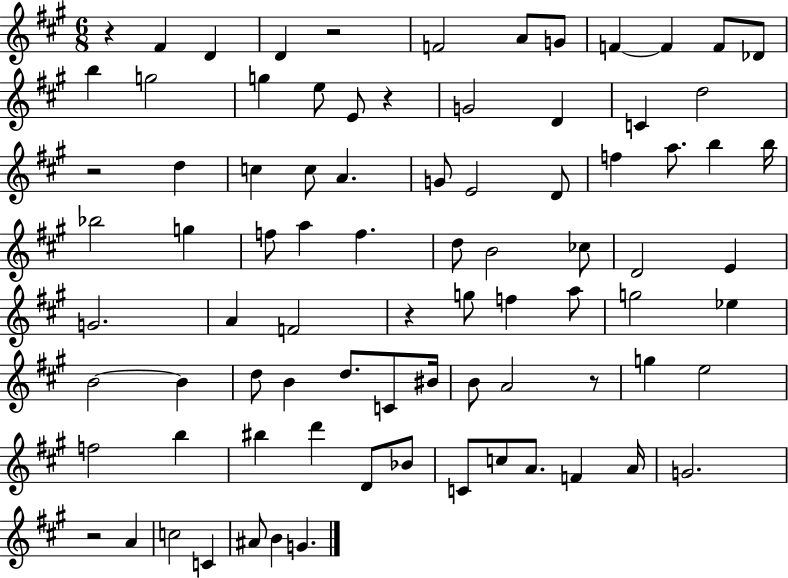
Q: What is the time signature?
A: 6/8